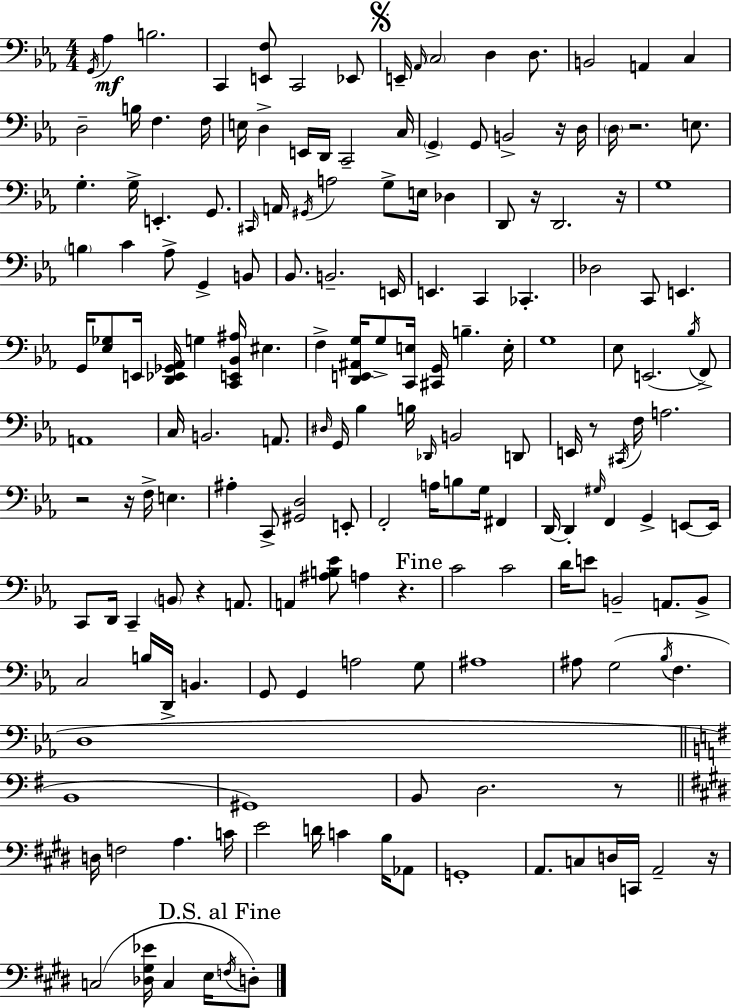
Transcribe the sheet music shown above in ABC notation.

X:1
T:
M:4/4
L:1/8
K:Eb clef=bass
{/G,,/2} !mf!A,2 =B,6 | C,,2 [=E,,F,] C,,4 _E,, !segno!| !tenuto!=E,,/2 {A,,/2} C,4 D,2 D,3/2 | =B,,4 =A,,2 C,2 |
!tenuto!D,4 =B,/2 F,3 F,/2 | =E,/2 !accent!D,2 =E,,/2 D,,/2 !tenuto!C,,4 C,/2 | !accent!G,,2 G,, !accent!=B,,4 z/2 D,/2 | D,/2 z6 =E,3/2 |
.G,3 !accent!G,/2 .=E,,3 G,,3/2 | {^C,,/2} =A,,/2 {/^G,,/2} =A,4 !accent!=G, =E,/2 _D,2 | D,, z/2 D,,6 z/2 | G,8 |
=B,2 C2 !accent!A, !accent!G,,2 =B,, | B,,3/2 !tenuto!=B,,6 =E,,/2 | =E,,3 C,,2 ._C,,3 | _D,4 C,, =E,,3 |
G,,/2 [E,_G,] =E,,/2 [D,,_E,,_G,,A,,]/2 =G,2 [C,,=E,,B,,^A,]/2 ^E,3 | !accent!F,2 [D,,=E,,^A,,G,]/2 !accent!G, [C,,=E,]/2 [^C,,G,,]/2 !tenuto!=B,3 .=E,/2 | G,8 | E, (=E,,6 {/B,/2} !accent!F,,) |
=A,,8 | C,/2 =B,,6 =A,,3/2 | {^D,/2} G,,/2 B,2 =B,/2 {_D,,/2} =B,,4 =D,, | =E,,/2 z {/^C,,/2} F,/2 =A,6 |
z4 z/2 !accent!F,/2 =E,3 | .^A,2 !accent!C,, [^G,,D,]4 .=E,, | .F,,4 =A,/2 =B, G,/2 ^F,,2 | D,,/2- .D,,2 {^G,/2} F,,2 !accent!=G,,2 =E,,- =E,,/2 |
C,, D,,/2 !tenuto!C,,2 =B,, z2 =A,,3/2 | =A,,2 [^A,=B,E] =A,2 z3 "^Fine"| C4 C4 | D/2 =E !tenuto!=B,,4 =A,,3/2 !accent!=B,, |
C,4 =B,/2 !accent!D,,/2 =B,,3 | G,, G,,2 =A,4 G, | ^A,8 | ^A, (G,4 {/B,/2} F,3 |
D,8 ||
K:Em clef=bass
B,,8 | ^G,,8) | B,, D,6 z ||
K:E clef=bass
=D,/2 =F,4 A,3 =C/2 | E4 =D/2 =C2 B,/2 _A,, | .=G,,8 | A,,3/2 =C, =D,/2 =C,,/2 !tenuto!A,,4 z/2 |
(=C,4 [_D,G,_E]/2 =C,2 =E,/2 {/=F,/2} .=D,) "^D.S. al Fine"|]